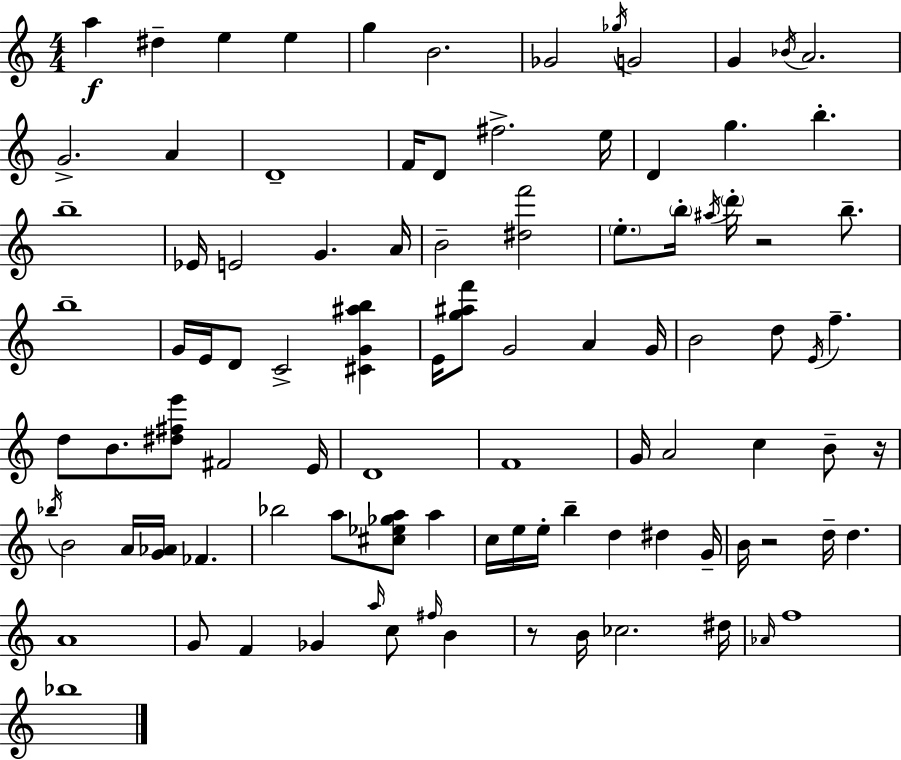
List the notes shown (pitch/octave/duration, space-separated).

A5/q D#5/q E5/q E5/q G5/q B4/h. Gb4/h {Gb5/s} G4/h G4/q {Bb4/s} A4/h. G4/h. A4/q D4/w F4/s D4/e F#5/h. E5/s D4/q G5/q. B5/q. B5/w Eb4/s E4/h G4/q. A4/s B4/h [D#5,F6]/h E5/e. B5/s {A#5/s} D6/s R/h B5/e. B5/w G4/s E4/s D4/e C4/h [C#4,G4,A#5,B5]/q E4/s [G5,A#5,F6]/e G4/h A4/q G4/s B4/h D5/e {E4/s} F5/q. D5/e B4/e. [D#5,F#5,E6]/e F#4/h E4/s D4/w F4/w G4/s A4/h C5/q B4/e R/s {Bb5/s} B4/h A4/s [G4,Ab4]/s Fb4/q. Bb5/h A5/e [C#5,Eb5,Gb5,A5]/e A5/q C5/s E5/s E5/s B5/q D5/q D#5/q G4/s B4/s R/h D5/s D5/q. A4/w G4/e F4/q Gb4/q {A5/s} C5/e {F#5/s} B4/q R/e B4/s Cb5/h. D#5/s {Ab4/s} F5/w Bb5/w